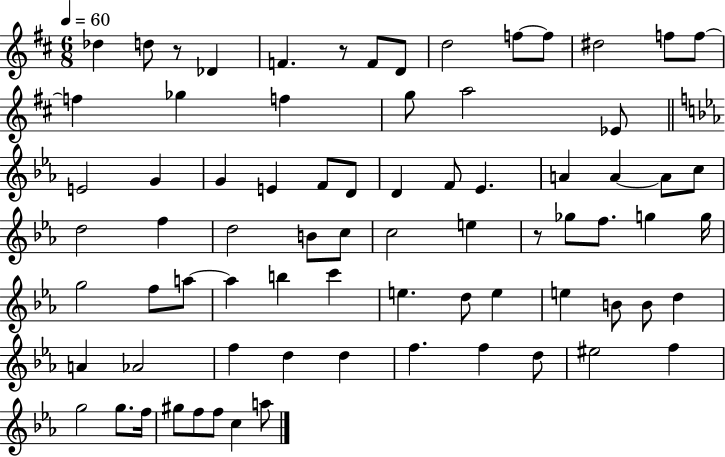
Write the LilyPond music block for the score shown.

{
  \clef treble
  \numericTimeSignature
  \time 6/8
  \key d \major
  \tempo 4 = 60
  des''4 d''8 r8 des'4 | f'4. r8 f'8 d'8 | d''2 f''8~ f''8 | dis''2 f''8 f''8~ | \break f''4 ges''4 f''4 | g''8 a''2 ees'8 | \bar "||" \break \key ees \major e'2 g'4 | g'4 e'4 f'8 d'8 | d'4 f'8 ees'4. | a'4 a'4~ a'8 c''8 | \break d''2 f''4 | d''2 b'8 c''8 | c''2 e''4 | r8 ges''8 f''8. g''4 g''16 | \break g''2 f''8 a''8~ | a''4 b''4 c'''4 | e''4. d''8 e''4 | e''4 b'8 b'8 d''4 | \break a'4 aes'2 | f''4 d''4 d''4 | f''4. f''4 d''8 | eis''2 f''4 | \break g''2 g''8. f''16 | gis''8 f''8 f''8 c''4 a''8 | \bar "|."
}